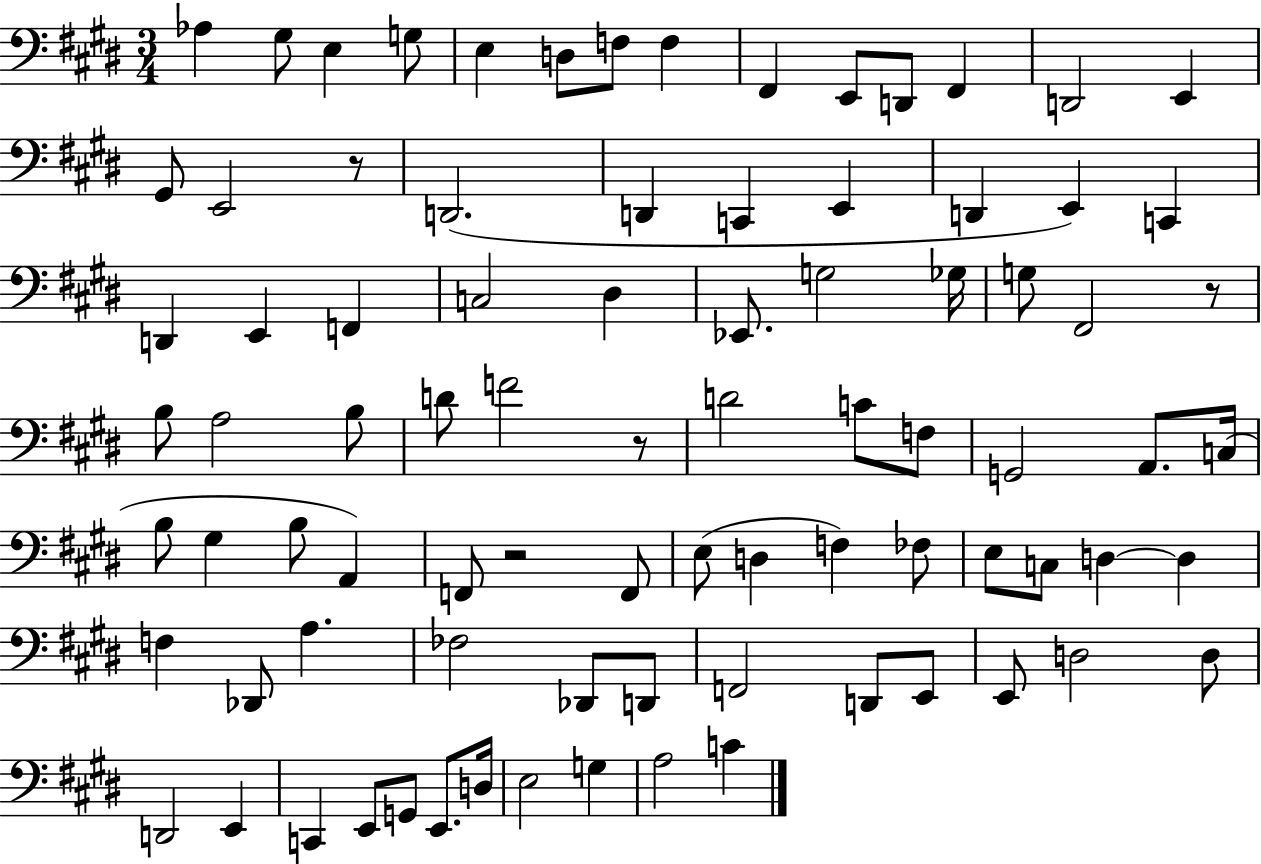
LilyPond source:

{
  \clef bass
  \numericTimeSignature
  \time 3/4
  \key e \major
  aes4 gis8 e4 g8 | e4 d8 f8 f4 | fis,4 e,8 d,8 fis,4 | d,2 e,4 | \break gis,8 e,2 r8 | d,2.( | d,4 c,4 e,4 | d,4 e,4) c,4 | \break d,4 e,4 f,4 | c2 dis4 | ees,8. g2 ges16 | g8 fis,2 r8 | \break b8 a2 b8 | d'8 f'2 r8 | d'2 c'8 f8 | g,2 a,8. c16( | \break b8 gis4 b8 a,4) | f,8 r2 f,8 | e8( d4 f4) fes8 | e8 c8 d4~ d4 | \break f4 des,8 a4. | fes2 des,8 d,8 | f,2 d,8 e,8 | e,8 d2 d8 | \break d,2 e,4 | c,4 e,8 g,8 e,8. d16 | e2 g4 | a2 c'4 | \break \bar "|."
}